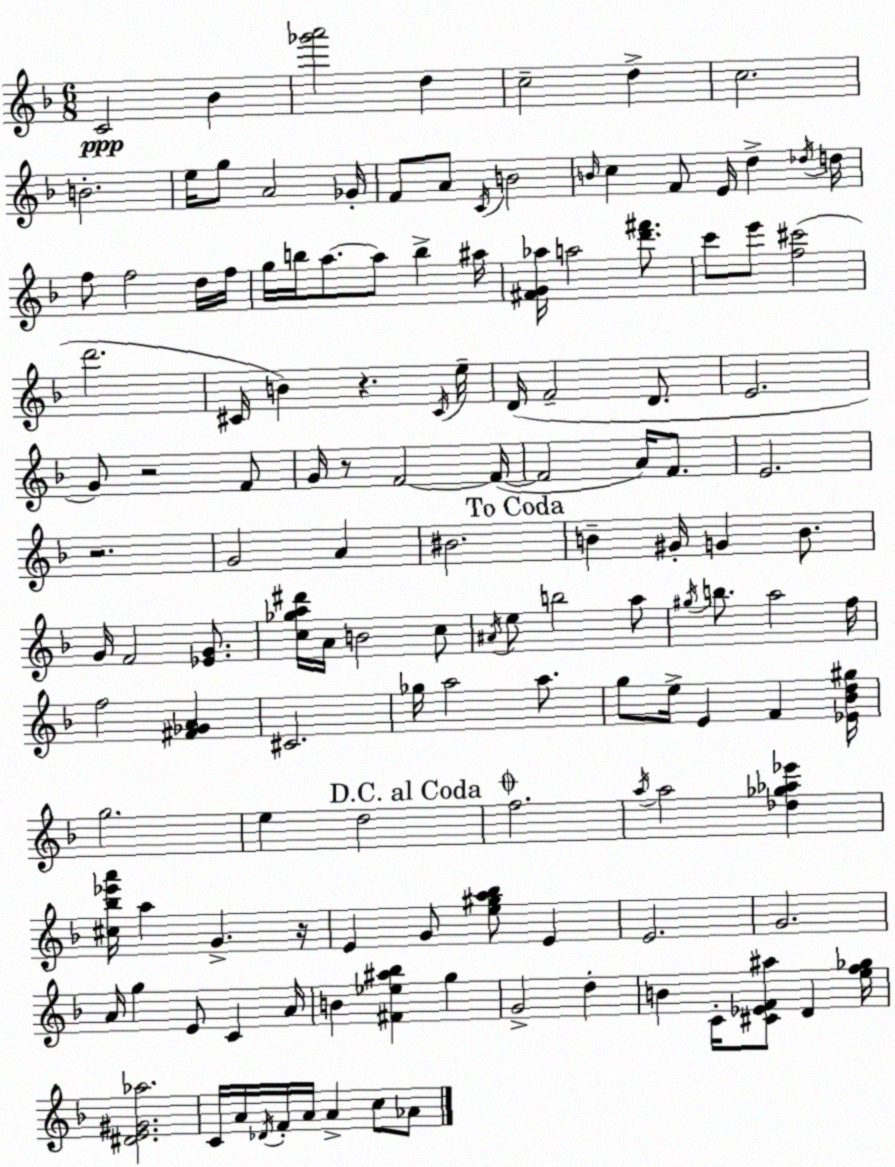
X:1
T:
M:6/8
L:1/8
K:Dm
!ppp!C4 B2 | [_g'a']4 d2 | !tenuto!c4 !accent!d2 | c6 |
.=B6 | e/2 g A4 ._G/2 | F A {/C/2} =B4 | {=B/2} c2 F E/2 !accent!d2 {/_d/2} =d/2 |
f f4 d/2 f/2 | g/2 =b/2 a3/2- a !accent!=b2 ^a/2 | [^FG_a]/2 =a4 [d'^f']3/2 | c' e' ([f^c']4 |
d'6 | ^C/2 =B2) z3 {/^C/2} !tenuto!e/2 | (D/2 !tenuto!F4 D3/2 | E6 |
G) z4 F | G/2 z F4- (F/2- | F4 A/2) F3/2 | E6 |
z6 | G4 A2 | ^B6 "^To Coda"| !tenuto!=B2 .^G/2 =G2 =B3/2 |
G/2 F4 [_EG]3/2 | [c_ga^d']/2 A/2 =B4 c | {/^A/2} e =b4 =a | {/^g/2} =b3/2 a4 f/2 |
f4 [^F_GA]2 | ^C6 | _g/2 a4 a3/2 | g !accent!e/2 E2 F2 [_EBd^g]/2 |
g6 | e2 d4 "^D.C. al Coda"| !coda!f6 | {/a/2} a4 [_d_g_a_e']2 |
[^cb_e'a']/2 a2 !accent!G3 z/2 | E2 G [e^gab] E2 | E6 | G6 |
A/2 g2 E C2 A/2 | =B2 [^F_e^a_b]2 g2 | !accent!G4 .d2 | =B2 .C/2 [^C_EF^a] D2 [=ef_g]/2 |
[^DE^G_a]6 | C/2 A/2 {/_D/2} .F/2 A/2 !accent!A2 c _A |]